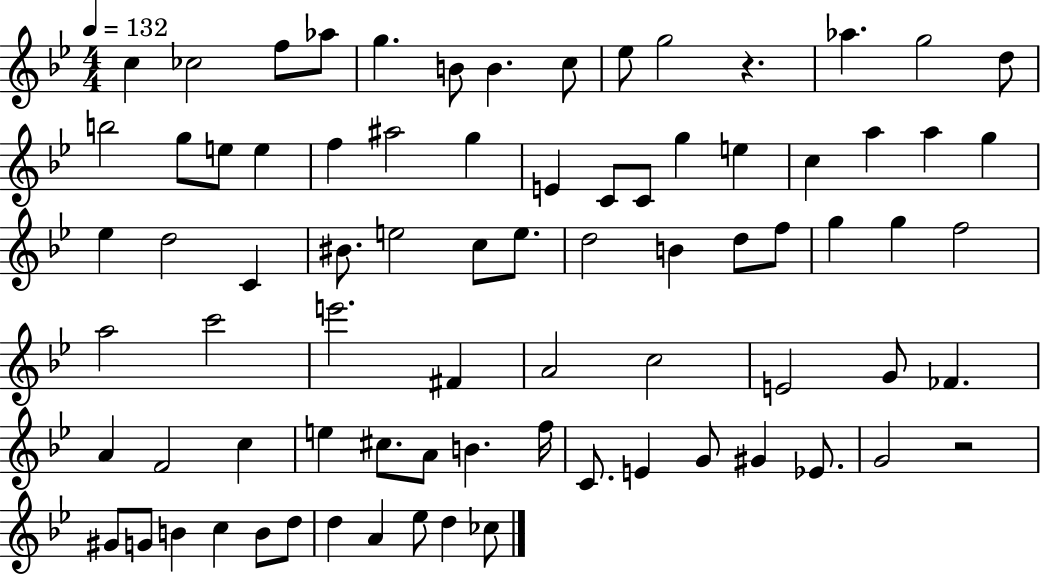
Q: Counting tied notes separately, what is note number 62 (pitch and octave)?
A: E4